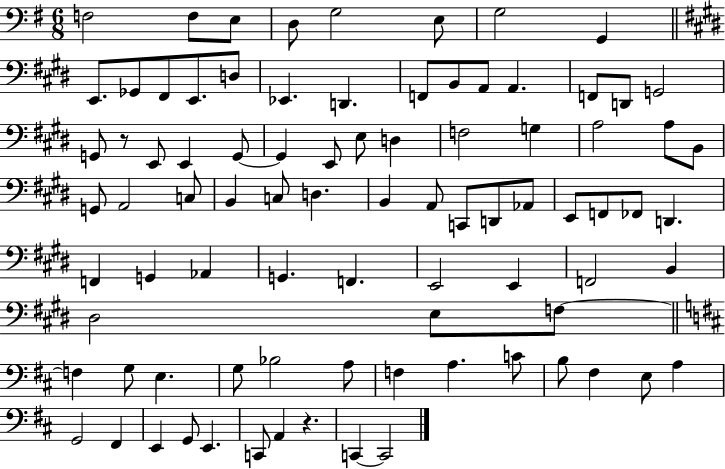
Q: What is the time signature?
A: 6/8